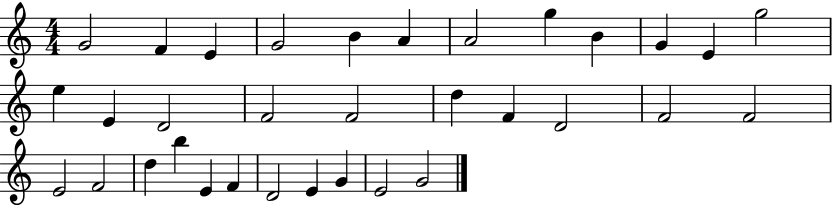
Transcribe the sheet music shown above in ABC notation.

X:1
T:
M:4/4
L:1/8
K:C
G4 F2 E2 | G4 B2 A2 | A4 g2 B2 | G2 E2 g4 |
e2 E2 D4 | F4 F4 | d2 F2 D4 | F4 F4 |
E4 F4 | d2 b2 E2 F2 | D4 E2 G2 | E4 G4 |]